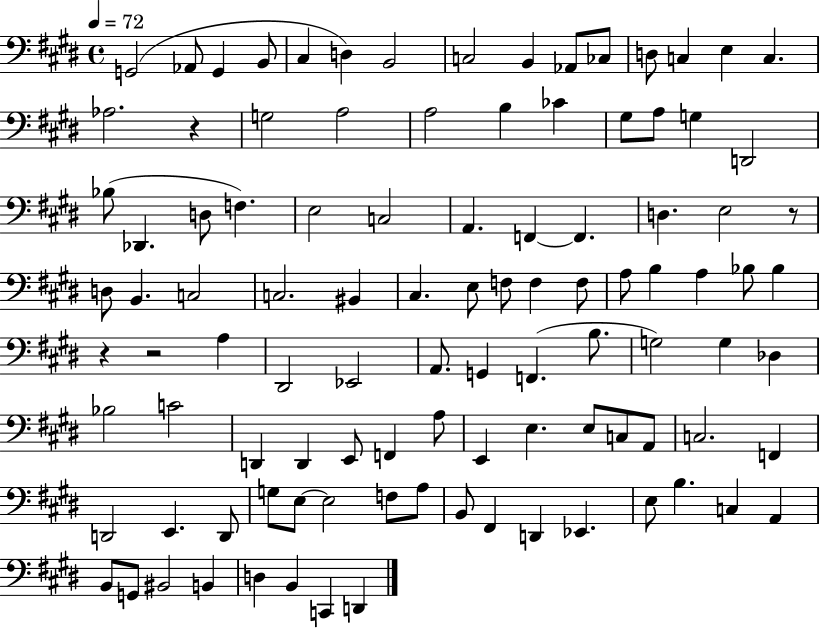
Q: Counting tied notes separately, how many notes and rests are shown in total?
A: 103